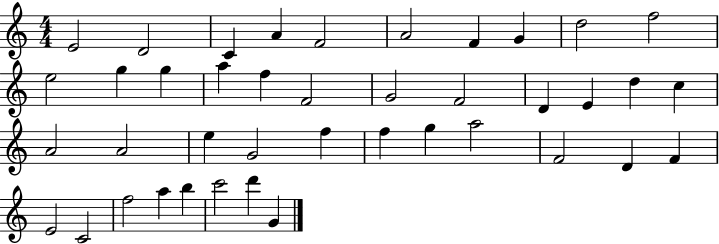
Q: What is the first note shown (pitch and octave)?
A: E4